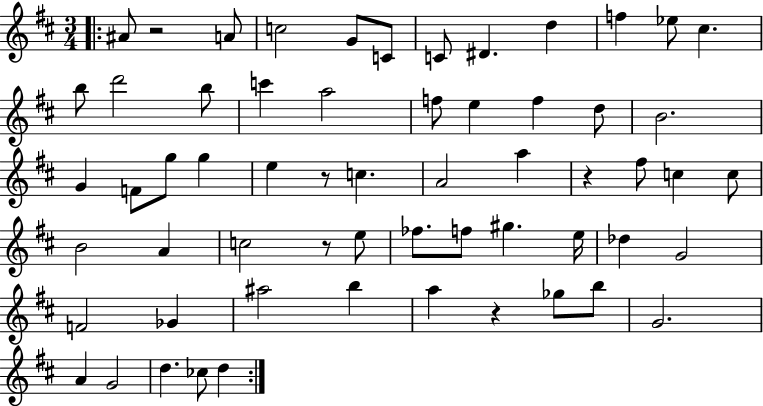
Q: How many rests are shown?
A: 5